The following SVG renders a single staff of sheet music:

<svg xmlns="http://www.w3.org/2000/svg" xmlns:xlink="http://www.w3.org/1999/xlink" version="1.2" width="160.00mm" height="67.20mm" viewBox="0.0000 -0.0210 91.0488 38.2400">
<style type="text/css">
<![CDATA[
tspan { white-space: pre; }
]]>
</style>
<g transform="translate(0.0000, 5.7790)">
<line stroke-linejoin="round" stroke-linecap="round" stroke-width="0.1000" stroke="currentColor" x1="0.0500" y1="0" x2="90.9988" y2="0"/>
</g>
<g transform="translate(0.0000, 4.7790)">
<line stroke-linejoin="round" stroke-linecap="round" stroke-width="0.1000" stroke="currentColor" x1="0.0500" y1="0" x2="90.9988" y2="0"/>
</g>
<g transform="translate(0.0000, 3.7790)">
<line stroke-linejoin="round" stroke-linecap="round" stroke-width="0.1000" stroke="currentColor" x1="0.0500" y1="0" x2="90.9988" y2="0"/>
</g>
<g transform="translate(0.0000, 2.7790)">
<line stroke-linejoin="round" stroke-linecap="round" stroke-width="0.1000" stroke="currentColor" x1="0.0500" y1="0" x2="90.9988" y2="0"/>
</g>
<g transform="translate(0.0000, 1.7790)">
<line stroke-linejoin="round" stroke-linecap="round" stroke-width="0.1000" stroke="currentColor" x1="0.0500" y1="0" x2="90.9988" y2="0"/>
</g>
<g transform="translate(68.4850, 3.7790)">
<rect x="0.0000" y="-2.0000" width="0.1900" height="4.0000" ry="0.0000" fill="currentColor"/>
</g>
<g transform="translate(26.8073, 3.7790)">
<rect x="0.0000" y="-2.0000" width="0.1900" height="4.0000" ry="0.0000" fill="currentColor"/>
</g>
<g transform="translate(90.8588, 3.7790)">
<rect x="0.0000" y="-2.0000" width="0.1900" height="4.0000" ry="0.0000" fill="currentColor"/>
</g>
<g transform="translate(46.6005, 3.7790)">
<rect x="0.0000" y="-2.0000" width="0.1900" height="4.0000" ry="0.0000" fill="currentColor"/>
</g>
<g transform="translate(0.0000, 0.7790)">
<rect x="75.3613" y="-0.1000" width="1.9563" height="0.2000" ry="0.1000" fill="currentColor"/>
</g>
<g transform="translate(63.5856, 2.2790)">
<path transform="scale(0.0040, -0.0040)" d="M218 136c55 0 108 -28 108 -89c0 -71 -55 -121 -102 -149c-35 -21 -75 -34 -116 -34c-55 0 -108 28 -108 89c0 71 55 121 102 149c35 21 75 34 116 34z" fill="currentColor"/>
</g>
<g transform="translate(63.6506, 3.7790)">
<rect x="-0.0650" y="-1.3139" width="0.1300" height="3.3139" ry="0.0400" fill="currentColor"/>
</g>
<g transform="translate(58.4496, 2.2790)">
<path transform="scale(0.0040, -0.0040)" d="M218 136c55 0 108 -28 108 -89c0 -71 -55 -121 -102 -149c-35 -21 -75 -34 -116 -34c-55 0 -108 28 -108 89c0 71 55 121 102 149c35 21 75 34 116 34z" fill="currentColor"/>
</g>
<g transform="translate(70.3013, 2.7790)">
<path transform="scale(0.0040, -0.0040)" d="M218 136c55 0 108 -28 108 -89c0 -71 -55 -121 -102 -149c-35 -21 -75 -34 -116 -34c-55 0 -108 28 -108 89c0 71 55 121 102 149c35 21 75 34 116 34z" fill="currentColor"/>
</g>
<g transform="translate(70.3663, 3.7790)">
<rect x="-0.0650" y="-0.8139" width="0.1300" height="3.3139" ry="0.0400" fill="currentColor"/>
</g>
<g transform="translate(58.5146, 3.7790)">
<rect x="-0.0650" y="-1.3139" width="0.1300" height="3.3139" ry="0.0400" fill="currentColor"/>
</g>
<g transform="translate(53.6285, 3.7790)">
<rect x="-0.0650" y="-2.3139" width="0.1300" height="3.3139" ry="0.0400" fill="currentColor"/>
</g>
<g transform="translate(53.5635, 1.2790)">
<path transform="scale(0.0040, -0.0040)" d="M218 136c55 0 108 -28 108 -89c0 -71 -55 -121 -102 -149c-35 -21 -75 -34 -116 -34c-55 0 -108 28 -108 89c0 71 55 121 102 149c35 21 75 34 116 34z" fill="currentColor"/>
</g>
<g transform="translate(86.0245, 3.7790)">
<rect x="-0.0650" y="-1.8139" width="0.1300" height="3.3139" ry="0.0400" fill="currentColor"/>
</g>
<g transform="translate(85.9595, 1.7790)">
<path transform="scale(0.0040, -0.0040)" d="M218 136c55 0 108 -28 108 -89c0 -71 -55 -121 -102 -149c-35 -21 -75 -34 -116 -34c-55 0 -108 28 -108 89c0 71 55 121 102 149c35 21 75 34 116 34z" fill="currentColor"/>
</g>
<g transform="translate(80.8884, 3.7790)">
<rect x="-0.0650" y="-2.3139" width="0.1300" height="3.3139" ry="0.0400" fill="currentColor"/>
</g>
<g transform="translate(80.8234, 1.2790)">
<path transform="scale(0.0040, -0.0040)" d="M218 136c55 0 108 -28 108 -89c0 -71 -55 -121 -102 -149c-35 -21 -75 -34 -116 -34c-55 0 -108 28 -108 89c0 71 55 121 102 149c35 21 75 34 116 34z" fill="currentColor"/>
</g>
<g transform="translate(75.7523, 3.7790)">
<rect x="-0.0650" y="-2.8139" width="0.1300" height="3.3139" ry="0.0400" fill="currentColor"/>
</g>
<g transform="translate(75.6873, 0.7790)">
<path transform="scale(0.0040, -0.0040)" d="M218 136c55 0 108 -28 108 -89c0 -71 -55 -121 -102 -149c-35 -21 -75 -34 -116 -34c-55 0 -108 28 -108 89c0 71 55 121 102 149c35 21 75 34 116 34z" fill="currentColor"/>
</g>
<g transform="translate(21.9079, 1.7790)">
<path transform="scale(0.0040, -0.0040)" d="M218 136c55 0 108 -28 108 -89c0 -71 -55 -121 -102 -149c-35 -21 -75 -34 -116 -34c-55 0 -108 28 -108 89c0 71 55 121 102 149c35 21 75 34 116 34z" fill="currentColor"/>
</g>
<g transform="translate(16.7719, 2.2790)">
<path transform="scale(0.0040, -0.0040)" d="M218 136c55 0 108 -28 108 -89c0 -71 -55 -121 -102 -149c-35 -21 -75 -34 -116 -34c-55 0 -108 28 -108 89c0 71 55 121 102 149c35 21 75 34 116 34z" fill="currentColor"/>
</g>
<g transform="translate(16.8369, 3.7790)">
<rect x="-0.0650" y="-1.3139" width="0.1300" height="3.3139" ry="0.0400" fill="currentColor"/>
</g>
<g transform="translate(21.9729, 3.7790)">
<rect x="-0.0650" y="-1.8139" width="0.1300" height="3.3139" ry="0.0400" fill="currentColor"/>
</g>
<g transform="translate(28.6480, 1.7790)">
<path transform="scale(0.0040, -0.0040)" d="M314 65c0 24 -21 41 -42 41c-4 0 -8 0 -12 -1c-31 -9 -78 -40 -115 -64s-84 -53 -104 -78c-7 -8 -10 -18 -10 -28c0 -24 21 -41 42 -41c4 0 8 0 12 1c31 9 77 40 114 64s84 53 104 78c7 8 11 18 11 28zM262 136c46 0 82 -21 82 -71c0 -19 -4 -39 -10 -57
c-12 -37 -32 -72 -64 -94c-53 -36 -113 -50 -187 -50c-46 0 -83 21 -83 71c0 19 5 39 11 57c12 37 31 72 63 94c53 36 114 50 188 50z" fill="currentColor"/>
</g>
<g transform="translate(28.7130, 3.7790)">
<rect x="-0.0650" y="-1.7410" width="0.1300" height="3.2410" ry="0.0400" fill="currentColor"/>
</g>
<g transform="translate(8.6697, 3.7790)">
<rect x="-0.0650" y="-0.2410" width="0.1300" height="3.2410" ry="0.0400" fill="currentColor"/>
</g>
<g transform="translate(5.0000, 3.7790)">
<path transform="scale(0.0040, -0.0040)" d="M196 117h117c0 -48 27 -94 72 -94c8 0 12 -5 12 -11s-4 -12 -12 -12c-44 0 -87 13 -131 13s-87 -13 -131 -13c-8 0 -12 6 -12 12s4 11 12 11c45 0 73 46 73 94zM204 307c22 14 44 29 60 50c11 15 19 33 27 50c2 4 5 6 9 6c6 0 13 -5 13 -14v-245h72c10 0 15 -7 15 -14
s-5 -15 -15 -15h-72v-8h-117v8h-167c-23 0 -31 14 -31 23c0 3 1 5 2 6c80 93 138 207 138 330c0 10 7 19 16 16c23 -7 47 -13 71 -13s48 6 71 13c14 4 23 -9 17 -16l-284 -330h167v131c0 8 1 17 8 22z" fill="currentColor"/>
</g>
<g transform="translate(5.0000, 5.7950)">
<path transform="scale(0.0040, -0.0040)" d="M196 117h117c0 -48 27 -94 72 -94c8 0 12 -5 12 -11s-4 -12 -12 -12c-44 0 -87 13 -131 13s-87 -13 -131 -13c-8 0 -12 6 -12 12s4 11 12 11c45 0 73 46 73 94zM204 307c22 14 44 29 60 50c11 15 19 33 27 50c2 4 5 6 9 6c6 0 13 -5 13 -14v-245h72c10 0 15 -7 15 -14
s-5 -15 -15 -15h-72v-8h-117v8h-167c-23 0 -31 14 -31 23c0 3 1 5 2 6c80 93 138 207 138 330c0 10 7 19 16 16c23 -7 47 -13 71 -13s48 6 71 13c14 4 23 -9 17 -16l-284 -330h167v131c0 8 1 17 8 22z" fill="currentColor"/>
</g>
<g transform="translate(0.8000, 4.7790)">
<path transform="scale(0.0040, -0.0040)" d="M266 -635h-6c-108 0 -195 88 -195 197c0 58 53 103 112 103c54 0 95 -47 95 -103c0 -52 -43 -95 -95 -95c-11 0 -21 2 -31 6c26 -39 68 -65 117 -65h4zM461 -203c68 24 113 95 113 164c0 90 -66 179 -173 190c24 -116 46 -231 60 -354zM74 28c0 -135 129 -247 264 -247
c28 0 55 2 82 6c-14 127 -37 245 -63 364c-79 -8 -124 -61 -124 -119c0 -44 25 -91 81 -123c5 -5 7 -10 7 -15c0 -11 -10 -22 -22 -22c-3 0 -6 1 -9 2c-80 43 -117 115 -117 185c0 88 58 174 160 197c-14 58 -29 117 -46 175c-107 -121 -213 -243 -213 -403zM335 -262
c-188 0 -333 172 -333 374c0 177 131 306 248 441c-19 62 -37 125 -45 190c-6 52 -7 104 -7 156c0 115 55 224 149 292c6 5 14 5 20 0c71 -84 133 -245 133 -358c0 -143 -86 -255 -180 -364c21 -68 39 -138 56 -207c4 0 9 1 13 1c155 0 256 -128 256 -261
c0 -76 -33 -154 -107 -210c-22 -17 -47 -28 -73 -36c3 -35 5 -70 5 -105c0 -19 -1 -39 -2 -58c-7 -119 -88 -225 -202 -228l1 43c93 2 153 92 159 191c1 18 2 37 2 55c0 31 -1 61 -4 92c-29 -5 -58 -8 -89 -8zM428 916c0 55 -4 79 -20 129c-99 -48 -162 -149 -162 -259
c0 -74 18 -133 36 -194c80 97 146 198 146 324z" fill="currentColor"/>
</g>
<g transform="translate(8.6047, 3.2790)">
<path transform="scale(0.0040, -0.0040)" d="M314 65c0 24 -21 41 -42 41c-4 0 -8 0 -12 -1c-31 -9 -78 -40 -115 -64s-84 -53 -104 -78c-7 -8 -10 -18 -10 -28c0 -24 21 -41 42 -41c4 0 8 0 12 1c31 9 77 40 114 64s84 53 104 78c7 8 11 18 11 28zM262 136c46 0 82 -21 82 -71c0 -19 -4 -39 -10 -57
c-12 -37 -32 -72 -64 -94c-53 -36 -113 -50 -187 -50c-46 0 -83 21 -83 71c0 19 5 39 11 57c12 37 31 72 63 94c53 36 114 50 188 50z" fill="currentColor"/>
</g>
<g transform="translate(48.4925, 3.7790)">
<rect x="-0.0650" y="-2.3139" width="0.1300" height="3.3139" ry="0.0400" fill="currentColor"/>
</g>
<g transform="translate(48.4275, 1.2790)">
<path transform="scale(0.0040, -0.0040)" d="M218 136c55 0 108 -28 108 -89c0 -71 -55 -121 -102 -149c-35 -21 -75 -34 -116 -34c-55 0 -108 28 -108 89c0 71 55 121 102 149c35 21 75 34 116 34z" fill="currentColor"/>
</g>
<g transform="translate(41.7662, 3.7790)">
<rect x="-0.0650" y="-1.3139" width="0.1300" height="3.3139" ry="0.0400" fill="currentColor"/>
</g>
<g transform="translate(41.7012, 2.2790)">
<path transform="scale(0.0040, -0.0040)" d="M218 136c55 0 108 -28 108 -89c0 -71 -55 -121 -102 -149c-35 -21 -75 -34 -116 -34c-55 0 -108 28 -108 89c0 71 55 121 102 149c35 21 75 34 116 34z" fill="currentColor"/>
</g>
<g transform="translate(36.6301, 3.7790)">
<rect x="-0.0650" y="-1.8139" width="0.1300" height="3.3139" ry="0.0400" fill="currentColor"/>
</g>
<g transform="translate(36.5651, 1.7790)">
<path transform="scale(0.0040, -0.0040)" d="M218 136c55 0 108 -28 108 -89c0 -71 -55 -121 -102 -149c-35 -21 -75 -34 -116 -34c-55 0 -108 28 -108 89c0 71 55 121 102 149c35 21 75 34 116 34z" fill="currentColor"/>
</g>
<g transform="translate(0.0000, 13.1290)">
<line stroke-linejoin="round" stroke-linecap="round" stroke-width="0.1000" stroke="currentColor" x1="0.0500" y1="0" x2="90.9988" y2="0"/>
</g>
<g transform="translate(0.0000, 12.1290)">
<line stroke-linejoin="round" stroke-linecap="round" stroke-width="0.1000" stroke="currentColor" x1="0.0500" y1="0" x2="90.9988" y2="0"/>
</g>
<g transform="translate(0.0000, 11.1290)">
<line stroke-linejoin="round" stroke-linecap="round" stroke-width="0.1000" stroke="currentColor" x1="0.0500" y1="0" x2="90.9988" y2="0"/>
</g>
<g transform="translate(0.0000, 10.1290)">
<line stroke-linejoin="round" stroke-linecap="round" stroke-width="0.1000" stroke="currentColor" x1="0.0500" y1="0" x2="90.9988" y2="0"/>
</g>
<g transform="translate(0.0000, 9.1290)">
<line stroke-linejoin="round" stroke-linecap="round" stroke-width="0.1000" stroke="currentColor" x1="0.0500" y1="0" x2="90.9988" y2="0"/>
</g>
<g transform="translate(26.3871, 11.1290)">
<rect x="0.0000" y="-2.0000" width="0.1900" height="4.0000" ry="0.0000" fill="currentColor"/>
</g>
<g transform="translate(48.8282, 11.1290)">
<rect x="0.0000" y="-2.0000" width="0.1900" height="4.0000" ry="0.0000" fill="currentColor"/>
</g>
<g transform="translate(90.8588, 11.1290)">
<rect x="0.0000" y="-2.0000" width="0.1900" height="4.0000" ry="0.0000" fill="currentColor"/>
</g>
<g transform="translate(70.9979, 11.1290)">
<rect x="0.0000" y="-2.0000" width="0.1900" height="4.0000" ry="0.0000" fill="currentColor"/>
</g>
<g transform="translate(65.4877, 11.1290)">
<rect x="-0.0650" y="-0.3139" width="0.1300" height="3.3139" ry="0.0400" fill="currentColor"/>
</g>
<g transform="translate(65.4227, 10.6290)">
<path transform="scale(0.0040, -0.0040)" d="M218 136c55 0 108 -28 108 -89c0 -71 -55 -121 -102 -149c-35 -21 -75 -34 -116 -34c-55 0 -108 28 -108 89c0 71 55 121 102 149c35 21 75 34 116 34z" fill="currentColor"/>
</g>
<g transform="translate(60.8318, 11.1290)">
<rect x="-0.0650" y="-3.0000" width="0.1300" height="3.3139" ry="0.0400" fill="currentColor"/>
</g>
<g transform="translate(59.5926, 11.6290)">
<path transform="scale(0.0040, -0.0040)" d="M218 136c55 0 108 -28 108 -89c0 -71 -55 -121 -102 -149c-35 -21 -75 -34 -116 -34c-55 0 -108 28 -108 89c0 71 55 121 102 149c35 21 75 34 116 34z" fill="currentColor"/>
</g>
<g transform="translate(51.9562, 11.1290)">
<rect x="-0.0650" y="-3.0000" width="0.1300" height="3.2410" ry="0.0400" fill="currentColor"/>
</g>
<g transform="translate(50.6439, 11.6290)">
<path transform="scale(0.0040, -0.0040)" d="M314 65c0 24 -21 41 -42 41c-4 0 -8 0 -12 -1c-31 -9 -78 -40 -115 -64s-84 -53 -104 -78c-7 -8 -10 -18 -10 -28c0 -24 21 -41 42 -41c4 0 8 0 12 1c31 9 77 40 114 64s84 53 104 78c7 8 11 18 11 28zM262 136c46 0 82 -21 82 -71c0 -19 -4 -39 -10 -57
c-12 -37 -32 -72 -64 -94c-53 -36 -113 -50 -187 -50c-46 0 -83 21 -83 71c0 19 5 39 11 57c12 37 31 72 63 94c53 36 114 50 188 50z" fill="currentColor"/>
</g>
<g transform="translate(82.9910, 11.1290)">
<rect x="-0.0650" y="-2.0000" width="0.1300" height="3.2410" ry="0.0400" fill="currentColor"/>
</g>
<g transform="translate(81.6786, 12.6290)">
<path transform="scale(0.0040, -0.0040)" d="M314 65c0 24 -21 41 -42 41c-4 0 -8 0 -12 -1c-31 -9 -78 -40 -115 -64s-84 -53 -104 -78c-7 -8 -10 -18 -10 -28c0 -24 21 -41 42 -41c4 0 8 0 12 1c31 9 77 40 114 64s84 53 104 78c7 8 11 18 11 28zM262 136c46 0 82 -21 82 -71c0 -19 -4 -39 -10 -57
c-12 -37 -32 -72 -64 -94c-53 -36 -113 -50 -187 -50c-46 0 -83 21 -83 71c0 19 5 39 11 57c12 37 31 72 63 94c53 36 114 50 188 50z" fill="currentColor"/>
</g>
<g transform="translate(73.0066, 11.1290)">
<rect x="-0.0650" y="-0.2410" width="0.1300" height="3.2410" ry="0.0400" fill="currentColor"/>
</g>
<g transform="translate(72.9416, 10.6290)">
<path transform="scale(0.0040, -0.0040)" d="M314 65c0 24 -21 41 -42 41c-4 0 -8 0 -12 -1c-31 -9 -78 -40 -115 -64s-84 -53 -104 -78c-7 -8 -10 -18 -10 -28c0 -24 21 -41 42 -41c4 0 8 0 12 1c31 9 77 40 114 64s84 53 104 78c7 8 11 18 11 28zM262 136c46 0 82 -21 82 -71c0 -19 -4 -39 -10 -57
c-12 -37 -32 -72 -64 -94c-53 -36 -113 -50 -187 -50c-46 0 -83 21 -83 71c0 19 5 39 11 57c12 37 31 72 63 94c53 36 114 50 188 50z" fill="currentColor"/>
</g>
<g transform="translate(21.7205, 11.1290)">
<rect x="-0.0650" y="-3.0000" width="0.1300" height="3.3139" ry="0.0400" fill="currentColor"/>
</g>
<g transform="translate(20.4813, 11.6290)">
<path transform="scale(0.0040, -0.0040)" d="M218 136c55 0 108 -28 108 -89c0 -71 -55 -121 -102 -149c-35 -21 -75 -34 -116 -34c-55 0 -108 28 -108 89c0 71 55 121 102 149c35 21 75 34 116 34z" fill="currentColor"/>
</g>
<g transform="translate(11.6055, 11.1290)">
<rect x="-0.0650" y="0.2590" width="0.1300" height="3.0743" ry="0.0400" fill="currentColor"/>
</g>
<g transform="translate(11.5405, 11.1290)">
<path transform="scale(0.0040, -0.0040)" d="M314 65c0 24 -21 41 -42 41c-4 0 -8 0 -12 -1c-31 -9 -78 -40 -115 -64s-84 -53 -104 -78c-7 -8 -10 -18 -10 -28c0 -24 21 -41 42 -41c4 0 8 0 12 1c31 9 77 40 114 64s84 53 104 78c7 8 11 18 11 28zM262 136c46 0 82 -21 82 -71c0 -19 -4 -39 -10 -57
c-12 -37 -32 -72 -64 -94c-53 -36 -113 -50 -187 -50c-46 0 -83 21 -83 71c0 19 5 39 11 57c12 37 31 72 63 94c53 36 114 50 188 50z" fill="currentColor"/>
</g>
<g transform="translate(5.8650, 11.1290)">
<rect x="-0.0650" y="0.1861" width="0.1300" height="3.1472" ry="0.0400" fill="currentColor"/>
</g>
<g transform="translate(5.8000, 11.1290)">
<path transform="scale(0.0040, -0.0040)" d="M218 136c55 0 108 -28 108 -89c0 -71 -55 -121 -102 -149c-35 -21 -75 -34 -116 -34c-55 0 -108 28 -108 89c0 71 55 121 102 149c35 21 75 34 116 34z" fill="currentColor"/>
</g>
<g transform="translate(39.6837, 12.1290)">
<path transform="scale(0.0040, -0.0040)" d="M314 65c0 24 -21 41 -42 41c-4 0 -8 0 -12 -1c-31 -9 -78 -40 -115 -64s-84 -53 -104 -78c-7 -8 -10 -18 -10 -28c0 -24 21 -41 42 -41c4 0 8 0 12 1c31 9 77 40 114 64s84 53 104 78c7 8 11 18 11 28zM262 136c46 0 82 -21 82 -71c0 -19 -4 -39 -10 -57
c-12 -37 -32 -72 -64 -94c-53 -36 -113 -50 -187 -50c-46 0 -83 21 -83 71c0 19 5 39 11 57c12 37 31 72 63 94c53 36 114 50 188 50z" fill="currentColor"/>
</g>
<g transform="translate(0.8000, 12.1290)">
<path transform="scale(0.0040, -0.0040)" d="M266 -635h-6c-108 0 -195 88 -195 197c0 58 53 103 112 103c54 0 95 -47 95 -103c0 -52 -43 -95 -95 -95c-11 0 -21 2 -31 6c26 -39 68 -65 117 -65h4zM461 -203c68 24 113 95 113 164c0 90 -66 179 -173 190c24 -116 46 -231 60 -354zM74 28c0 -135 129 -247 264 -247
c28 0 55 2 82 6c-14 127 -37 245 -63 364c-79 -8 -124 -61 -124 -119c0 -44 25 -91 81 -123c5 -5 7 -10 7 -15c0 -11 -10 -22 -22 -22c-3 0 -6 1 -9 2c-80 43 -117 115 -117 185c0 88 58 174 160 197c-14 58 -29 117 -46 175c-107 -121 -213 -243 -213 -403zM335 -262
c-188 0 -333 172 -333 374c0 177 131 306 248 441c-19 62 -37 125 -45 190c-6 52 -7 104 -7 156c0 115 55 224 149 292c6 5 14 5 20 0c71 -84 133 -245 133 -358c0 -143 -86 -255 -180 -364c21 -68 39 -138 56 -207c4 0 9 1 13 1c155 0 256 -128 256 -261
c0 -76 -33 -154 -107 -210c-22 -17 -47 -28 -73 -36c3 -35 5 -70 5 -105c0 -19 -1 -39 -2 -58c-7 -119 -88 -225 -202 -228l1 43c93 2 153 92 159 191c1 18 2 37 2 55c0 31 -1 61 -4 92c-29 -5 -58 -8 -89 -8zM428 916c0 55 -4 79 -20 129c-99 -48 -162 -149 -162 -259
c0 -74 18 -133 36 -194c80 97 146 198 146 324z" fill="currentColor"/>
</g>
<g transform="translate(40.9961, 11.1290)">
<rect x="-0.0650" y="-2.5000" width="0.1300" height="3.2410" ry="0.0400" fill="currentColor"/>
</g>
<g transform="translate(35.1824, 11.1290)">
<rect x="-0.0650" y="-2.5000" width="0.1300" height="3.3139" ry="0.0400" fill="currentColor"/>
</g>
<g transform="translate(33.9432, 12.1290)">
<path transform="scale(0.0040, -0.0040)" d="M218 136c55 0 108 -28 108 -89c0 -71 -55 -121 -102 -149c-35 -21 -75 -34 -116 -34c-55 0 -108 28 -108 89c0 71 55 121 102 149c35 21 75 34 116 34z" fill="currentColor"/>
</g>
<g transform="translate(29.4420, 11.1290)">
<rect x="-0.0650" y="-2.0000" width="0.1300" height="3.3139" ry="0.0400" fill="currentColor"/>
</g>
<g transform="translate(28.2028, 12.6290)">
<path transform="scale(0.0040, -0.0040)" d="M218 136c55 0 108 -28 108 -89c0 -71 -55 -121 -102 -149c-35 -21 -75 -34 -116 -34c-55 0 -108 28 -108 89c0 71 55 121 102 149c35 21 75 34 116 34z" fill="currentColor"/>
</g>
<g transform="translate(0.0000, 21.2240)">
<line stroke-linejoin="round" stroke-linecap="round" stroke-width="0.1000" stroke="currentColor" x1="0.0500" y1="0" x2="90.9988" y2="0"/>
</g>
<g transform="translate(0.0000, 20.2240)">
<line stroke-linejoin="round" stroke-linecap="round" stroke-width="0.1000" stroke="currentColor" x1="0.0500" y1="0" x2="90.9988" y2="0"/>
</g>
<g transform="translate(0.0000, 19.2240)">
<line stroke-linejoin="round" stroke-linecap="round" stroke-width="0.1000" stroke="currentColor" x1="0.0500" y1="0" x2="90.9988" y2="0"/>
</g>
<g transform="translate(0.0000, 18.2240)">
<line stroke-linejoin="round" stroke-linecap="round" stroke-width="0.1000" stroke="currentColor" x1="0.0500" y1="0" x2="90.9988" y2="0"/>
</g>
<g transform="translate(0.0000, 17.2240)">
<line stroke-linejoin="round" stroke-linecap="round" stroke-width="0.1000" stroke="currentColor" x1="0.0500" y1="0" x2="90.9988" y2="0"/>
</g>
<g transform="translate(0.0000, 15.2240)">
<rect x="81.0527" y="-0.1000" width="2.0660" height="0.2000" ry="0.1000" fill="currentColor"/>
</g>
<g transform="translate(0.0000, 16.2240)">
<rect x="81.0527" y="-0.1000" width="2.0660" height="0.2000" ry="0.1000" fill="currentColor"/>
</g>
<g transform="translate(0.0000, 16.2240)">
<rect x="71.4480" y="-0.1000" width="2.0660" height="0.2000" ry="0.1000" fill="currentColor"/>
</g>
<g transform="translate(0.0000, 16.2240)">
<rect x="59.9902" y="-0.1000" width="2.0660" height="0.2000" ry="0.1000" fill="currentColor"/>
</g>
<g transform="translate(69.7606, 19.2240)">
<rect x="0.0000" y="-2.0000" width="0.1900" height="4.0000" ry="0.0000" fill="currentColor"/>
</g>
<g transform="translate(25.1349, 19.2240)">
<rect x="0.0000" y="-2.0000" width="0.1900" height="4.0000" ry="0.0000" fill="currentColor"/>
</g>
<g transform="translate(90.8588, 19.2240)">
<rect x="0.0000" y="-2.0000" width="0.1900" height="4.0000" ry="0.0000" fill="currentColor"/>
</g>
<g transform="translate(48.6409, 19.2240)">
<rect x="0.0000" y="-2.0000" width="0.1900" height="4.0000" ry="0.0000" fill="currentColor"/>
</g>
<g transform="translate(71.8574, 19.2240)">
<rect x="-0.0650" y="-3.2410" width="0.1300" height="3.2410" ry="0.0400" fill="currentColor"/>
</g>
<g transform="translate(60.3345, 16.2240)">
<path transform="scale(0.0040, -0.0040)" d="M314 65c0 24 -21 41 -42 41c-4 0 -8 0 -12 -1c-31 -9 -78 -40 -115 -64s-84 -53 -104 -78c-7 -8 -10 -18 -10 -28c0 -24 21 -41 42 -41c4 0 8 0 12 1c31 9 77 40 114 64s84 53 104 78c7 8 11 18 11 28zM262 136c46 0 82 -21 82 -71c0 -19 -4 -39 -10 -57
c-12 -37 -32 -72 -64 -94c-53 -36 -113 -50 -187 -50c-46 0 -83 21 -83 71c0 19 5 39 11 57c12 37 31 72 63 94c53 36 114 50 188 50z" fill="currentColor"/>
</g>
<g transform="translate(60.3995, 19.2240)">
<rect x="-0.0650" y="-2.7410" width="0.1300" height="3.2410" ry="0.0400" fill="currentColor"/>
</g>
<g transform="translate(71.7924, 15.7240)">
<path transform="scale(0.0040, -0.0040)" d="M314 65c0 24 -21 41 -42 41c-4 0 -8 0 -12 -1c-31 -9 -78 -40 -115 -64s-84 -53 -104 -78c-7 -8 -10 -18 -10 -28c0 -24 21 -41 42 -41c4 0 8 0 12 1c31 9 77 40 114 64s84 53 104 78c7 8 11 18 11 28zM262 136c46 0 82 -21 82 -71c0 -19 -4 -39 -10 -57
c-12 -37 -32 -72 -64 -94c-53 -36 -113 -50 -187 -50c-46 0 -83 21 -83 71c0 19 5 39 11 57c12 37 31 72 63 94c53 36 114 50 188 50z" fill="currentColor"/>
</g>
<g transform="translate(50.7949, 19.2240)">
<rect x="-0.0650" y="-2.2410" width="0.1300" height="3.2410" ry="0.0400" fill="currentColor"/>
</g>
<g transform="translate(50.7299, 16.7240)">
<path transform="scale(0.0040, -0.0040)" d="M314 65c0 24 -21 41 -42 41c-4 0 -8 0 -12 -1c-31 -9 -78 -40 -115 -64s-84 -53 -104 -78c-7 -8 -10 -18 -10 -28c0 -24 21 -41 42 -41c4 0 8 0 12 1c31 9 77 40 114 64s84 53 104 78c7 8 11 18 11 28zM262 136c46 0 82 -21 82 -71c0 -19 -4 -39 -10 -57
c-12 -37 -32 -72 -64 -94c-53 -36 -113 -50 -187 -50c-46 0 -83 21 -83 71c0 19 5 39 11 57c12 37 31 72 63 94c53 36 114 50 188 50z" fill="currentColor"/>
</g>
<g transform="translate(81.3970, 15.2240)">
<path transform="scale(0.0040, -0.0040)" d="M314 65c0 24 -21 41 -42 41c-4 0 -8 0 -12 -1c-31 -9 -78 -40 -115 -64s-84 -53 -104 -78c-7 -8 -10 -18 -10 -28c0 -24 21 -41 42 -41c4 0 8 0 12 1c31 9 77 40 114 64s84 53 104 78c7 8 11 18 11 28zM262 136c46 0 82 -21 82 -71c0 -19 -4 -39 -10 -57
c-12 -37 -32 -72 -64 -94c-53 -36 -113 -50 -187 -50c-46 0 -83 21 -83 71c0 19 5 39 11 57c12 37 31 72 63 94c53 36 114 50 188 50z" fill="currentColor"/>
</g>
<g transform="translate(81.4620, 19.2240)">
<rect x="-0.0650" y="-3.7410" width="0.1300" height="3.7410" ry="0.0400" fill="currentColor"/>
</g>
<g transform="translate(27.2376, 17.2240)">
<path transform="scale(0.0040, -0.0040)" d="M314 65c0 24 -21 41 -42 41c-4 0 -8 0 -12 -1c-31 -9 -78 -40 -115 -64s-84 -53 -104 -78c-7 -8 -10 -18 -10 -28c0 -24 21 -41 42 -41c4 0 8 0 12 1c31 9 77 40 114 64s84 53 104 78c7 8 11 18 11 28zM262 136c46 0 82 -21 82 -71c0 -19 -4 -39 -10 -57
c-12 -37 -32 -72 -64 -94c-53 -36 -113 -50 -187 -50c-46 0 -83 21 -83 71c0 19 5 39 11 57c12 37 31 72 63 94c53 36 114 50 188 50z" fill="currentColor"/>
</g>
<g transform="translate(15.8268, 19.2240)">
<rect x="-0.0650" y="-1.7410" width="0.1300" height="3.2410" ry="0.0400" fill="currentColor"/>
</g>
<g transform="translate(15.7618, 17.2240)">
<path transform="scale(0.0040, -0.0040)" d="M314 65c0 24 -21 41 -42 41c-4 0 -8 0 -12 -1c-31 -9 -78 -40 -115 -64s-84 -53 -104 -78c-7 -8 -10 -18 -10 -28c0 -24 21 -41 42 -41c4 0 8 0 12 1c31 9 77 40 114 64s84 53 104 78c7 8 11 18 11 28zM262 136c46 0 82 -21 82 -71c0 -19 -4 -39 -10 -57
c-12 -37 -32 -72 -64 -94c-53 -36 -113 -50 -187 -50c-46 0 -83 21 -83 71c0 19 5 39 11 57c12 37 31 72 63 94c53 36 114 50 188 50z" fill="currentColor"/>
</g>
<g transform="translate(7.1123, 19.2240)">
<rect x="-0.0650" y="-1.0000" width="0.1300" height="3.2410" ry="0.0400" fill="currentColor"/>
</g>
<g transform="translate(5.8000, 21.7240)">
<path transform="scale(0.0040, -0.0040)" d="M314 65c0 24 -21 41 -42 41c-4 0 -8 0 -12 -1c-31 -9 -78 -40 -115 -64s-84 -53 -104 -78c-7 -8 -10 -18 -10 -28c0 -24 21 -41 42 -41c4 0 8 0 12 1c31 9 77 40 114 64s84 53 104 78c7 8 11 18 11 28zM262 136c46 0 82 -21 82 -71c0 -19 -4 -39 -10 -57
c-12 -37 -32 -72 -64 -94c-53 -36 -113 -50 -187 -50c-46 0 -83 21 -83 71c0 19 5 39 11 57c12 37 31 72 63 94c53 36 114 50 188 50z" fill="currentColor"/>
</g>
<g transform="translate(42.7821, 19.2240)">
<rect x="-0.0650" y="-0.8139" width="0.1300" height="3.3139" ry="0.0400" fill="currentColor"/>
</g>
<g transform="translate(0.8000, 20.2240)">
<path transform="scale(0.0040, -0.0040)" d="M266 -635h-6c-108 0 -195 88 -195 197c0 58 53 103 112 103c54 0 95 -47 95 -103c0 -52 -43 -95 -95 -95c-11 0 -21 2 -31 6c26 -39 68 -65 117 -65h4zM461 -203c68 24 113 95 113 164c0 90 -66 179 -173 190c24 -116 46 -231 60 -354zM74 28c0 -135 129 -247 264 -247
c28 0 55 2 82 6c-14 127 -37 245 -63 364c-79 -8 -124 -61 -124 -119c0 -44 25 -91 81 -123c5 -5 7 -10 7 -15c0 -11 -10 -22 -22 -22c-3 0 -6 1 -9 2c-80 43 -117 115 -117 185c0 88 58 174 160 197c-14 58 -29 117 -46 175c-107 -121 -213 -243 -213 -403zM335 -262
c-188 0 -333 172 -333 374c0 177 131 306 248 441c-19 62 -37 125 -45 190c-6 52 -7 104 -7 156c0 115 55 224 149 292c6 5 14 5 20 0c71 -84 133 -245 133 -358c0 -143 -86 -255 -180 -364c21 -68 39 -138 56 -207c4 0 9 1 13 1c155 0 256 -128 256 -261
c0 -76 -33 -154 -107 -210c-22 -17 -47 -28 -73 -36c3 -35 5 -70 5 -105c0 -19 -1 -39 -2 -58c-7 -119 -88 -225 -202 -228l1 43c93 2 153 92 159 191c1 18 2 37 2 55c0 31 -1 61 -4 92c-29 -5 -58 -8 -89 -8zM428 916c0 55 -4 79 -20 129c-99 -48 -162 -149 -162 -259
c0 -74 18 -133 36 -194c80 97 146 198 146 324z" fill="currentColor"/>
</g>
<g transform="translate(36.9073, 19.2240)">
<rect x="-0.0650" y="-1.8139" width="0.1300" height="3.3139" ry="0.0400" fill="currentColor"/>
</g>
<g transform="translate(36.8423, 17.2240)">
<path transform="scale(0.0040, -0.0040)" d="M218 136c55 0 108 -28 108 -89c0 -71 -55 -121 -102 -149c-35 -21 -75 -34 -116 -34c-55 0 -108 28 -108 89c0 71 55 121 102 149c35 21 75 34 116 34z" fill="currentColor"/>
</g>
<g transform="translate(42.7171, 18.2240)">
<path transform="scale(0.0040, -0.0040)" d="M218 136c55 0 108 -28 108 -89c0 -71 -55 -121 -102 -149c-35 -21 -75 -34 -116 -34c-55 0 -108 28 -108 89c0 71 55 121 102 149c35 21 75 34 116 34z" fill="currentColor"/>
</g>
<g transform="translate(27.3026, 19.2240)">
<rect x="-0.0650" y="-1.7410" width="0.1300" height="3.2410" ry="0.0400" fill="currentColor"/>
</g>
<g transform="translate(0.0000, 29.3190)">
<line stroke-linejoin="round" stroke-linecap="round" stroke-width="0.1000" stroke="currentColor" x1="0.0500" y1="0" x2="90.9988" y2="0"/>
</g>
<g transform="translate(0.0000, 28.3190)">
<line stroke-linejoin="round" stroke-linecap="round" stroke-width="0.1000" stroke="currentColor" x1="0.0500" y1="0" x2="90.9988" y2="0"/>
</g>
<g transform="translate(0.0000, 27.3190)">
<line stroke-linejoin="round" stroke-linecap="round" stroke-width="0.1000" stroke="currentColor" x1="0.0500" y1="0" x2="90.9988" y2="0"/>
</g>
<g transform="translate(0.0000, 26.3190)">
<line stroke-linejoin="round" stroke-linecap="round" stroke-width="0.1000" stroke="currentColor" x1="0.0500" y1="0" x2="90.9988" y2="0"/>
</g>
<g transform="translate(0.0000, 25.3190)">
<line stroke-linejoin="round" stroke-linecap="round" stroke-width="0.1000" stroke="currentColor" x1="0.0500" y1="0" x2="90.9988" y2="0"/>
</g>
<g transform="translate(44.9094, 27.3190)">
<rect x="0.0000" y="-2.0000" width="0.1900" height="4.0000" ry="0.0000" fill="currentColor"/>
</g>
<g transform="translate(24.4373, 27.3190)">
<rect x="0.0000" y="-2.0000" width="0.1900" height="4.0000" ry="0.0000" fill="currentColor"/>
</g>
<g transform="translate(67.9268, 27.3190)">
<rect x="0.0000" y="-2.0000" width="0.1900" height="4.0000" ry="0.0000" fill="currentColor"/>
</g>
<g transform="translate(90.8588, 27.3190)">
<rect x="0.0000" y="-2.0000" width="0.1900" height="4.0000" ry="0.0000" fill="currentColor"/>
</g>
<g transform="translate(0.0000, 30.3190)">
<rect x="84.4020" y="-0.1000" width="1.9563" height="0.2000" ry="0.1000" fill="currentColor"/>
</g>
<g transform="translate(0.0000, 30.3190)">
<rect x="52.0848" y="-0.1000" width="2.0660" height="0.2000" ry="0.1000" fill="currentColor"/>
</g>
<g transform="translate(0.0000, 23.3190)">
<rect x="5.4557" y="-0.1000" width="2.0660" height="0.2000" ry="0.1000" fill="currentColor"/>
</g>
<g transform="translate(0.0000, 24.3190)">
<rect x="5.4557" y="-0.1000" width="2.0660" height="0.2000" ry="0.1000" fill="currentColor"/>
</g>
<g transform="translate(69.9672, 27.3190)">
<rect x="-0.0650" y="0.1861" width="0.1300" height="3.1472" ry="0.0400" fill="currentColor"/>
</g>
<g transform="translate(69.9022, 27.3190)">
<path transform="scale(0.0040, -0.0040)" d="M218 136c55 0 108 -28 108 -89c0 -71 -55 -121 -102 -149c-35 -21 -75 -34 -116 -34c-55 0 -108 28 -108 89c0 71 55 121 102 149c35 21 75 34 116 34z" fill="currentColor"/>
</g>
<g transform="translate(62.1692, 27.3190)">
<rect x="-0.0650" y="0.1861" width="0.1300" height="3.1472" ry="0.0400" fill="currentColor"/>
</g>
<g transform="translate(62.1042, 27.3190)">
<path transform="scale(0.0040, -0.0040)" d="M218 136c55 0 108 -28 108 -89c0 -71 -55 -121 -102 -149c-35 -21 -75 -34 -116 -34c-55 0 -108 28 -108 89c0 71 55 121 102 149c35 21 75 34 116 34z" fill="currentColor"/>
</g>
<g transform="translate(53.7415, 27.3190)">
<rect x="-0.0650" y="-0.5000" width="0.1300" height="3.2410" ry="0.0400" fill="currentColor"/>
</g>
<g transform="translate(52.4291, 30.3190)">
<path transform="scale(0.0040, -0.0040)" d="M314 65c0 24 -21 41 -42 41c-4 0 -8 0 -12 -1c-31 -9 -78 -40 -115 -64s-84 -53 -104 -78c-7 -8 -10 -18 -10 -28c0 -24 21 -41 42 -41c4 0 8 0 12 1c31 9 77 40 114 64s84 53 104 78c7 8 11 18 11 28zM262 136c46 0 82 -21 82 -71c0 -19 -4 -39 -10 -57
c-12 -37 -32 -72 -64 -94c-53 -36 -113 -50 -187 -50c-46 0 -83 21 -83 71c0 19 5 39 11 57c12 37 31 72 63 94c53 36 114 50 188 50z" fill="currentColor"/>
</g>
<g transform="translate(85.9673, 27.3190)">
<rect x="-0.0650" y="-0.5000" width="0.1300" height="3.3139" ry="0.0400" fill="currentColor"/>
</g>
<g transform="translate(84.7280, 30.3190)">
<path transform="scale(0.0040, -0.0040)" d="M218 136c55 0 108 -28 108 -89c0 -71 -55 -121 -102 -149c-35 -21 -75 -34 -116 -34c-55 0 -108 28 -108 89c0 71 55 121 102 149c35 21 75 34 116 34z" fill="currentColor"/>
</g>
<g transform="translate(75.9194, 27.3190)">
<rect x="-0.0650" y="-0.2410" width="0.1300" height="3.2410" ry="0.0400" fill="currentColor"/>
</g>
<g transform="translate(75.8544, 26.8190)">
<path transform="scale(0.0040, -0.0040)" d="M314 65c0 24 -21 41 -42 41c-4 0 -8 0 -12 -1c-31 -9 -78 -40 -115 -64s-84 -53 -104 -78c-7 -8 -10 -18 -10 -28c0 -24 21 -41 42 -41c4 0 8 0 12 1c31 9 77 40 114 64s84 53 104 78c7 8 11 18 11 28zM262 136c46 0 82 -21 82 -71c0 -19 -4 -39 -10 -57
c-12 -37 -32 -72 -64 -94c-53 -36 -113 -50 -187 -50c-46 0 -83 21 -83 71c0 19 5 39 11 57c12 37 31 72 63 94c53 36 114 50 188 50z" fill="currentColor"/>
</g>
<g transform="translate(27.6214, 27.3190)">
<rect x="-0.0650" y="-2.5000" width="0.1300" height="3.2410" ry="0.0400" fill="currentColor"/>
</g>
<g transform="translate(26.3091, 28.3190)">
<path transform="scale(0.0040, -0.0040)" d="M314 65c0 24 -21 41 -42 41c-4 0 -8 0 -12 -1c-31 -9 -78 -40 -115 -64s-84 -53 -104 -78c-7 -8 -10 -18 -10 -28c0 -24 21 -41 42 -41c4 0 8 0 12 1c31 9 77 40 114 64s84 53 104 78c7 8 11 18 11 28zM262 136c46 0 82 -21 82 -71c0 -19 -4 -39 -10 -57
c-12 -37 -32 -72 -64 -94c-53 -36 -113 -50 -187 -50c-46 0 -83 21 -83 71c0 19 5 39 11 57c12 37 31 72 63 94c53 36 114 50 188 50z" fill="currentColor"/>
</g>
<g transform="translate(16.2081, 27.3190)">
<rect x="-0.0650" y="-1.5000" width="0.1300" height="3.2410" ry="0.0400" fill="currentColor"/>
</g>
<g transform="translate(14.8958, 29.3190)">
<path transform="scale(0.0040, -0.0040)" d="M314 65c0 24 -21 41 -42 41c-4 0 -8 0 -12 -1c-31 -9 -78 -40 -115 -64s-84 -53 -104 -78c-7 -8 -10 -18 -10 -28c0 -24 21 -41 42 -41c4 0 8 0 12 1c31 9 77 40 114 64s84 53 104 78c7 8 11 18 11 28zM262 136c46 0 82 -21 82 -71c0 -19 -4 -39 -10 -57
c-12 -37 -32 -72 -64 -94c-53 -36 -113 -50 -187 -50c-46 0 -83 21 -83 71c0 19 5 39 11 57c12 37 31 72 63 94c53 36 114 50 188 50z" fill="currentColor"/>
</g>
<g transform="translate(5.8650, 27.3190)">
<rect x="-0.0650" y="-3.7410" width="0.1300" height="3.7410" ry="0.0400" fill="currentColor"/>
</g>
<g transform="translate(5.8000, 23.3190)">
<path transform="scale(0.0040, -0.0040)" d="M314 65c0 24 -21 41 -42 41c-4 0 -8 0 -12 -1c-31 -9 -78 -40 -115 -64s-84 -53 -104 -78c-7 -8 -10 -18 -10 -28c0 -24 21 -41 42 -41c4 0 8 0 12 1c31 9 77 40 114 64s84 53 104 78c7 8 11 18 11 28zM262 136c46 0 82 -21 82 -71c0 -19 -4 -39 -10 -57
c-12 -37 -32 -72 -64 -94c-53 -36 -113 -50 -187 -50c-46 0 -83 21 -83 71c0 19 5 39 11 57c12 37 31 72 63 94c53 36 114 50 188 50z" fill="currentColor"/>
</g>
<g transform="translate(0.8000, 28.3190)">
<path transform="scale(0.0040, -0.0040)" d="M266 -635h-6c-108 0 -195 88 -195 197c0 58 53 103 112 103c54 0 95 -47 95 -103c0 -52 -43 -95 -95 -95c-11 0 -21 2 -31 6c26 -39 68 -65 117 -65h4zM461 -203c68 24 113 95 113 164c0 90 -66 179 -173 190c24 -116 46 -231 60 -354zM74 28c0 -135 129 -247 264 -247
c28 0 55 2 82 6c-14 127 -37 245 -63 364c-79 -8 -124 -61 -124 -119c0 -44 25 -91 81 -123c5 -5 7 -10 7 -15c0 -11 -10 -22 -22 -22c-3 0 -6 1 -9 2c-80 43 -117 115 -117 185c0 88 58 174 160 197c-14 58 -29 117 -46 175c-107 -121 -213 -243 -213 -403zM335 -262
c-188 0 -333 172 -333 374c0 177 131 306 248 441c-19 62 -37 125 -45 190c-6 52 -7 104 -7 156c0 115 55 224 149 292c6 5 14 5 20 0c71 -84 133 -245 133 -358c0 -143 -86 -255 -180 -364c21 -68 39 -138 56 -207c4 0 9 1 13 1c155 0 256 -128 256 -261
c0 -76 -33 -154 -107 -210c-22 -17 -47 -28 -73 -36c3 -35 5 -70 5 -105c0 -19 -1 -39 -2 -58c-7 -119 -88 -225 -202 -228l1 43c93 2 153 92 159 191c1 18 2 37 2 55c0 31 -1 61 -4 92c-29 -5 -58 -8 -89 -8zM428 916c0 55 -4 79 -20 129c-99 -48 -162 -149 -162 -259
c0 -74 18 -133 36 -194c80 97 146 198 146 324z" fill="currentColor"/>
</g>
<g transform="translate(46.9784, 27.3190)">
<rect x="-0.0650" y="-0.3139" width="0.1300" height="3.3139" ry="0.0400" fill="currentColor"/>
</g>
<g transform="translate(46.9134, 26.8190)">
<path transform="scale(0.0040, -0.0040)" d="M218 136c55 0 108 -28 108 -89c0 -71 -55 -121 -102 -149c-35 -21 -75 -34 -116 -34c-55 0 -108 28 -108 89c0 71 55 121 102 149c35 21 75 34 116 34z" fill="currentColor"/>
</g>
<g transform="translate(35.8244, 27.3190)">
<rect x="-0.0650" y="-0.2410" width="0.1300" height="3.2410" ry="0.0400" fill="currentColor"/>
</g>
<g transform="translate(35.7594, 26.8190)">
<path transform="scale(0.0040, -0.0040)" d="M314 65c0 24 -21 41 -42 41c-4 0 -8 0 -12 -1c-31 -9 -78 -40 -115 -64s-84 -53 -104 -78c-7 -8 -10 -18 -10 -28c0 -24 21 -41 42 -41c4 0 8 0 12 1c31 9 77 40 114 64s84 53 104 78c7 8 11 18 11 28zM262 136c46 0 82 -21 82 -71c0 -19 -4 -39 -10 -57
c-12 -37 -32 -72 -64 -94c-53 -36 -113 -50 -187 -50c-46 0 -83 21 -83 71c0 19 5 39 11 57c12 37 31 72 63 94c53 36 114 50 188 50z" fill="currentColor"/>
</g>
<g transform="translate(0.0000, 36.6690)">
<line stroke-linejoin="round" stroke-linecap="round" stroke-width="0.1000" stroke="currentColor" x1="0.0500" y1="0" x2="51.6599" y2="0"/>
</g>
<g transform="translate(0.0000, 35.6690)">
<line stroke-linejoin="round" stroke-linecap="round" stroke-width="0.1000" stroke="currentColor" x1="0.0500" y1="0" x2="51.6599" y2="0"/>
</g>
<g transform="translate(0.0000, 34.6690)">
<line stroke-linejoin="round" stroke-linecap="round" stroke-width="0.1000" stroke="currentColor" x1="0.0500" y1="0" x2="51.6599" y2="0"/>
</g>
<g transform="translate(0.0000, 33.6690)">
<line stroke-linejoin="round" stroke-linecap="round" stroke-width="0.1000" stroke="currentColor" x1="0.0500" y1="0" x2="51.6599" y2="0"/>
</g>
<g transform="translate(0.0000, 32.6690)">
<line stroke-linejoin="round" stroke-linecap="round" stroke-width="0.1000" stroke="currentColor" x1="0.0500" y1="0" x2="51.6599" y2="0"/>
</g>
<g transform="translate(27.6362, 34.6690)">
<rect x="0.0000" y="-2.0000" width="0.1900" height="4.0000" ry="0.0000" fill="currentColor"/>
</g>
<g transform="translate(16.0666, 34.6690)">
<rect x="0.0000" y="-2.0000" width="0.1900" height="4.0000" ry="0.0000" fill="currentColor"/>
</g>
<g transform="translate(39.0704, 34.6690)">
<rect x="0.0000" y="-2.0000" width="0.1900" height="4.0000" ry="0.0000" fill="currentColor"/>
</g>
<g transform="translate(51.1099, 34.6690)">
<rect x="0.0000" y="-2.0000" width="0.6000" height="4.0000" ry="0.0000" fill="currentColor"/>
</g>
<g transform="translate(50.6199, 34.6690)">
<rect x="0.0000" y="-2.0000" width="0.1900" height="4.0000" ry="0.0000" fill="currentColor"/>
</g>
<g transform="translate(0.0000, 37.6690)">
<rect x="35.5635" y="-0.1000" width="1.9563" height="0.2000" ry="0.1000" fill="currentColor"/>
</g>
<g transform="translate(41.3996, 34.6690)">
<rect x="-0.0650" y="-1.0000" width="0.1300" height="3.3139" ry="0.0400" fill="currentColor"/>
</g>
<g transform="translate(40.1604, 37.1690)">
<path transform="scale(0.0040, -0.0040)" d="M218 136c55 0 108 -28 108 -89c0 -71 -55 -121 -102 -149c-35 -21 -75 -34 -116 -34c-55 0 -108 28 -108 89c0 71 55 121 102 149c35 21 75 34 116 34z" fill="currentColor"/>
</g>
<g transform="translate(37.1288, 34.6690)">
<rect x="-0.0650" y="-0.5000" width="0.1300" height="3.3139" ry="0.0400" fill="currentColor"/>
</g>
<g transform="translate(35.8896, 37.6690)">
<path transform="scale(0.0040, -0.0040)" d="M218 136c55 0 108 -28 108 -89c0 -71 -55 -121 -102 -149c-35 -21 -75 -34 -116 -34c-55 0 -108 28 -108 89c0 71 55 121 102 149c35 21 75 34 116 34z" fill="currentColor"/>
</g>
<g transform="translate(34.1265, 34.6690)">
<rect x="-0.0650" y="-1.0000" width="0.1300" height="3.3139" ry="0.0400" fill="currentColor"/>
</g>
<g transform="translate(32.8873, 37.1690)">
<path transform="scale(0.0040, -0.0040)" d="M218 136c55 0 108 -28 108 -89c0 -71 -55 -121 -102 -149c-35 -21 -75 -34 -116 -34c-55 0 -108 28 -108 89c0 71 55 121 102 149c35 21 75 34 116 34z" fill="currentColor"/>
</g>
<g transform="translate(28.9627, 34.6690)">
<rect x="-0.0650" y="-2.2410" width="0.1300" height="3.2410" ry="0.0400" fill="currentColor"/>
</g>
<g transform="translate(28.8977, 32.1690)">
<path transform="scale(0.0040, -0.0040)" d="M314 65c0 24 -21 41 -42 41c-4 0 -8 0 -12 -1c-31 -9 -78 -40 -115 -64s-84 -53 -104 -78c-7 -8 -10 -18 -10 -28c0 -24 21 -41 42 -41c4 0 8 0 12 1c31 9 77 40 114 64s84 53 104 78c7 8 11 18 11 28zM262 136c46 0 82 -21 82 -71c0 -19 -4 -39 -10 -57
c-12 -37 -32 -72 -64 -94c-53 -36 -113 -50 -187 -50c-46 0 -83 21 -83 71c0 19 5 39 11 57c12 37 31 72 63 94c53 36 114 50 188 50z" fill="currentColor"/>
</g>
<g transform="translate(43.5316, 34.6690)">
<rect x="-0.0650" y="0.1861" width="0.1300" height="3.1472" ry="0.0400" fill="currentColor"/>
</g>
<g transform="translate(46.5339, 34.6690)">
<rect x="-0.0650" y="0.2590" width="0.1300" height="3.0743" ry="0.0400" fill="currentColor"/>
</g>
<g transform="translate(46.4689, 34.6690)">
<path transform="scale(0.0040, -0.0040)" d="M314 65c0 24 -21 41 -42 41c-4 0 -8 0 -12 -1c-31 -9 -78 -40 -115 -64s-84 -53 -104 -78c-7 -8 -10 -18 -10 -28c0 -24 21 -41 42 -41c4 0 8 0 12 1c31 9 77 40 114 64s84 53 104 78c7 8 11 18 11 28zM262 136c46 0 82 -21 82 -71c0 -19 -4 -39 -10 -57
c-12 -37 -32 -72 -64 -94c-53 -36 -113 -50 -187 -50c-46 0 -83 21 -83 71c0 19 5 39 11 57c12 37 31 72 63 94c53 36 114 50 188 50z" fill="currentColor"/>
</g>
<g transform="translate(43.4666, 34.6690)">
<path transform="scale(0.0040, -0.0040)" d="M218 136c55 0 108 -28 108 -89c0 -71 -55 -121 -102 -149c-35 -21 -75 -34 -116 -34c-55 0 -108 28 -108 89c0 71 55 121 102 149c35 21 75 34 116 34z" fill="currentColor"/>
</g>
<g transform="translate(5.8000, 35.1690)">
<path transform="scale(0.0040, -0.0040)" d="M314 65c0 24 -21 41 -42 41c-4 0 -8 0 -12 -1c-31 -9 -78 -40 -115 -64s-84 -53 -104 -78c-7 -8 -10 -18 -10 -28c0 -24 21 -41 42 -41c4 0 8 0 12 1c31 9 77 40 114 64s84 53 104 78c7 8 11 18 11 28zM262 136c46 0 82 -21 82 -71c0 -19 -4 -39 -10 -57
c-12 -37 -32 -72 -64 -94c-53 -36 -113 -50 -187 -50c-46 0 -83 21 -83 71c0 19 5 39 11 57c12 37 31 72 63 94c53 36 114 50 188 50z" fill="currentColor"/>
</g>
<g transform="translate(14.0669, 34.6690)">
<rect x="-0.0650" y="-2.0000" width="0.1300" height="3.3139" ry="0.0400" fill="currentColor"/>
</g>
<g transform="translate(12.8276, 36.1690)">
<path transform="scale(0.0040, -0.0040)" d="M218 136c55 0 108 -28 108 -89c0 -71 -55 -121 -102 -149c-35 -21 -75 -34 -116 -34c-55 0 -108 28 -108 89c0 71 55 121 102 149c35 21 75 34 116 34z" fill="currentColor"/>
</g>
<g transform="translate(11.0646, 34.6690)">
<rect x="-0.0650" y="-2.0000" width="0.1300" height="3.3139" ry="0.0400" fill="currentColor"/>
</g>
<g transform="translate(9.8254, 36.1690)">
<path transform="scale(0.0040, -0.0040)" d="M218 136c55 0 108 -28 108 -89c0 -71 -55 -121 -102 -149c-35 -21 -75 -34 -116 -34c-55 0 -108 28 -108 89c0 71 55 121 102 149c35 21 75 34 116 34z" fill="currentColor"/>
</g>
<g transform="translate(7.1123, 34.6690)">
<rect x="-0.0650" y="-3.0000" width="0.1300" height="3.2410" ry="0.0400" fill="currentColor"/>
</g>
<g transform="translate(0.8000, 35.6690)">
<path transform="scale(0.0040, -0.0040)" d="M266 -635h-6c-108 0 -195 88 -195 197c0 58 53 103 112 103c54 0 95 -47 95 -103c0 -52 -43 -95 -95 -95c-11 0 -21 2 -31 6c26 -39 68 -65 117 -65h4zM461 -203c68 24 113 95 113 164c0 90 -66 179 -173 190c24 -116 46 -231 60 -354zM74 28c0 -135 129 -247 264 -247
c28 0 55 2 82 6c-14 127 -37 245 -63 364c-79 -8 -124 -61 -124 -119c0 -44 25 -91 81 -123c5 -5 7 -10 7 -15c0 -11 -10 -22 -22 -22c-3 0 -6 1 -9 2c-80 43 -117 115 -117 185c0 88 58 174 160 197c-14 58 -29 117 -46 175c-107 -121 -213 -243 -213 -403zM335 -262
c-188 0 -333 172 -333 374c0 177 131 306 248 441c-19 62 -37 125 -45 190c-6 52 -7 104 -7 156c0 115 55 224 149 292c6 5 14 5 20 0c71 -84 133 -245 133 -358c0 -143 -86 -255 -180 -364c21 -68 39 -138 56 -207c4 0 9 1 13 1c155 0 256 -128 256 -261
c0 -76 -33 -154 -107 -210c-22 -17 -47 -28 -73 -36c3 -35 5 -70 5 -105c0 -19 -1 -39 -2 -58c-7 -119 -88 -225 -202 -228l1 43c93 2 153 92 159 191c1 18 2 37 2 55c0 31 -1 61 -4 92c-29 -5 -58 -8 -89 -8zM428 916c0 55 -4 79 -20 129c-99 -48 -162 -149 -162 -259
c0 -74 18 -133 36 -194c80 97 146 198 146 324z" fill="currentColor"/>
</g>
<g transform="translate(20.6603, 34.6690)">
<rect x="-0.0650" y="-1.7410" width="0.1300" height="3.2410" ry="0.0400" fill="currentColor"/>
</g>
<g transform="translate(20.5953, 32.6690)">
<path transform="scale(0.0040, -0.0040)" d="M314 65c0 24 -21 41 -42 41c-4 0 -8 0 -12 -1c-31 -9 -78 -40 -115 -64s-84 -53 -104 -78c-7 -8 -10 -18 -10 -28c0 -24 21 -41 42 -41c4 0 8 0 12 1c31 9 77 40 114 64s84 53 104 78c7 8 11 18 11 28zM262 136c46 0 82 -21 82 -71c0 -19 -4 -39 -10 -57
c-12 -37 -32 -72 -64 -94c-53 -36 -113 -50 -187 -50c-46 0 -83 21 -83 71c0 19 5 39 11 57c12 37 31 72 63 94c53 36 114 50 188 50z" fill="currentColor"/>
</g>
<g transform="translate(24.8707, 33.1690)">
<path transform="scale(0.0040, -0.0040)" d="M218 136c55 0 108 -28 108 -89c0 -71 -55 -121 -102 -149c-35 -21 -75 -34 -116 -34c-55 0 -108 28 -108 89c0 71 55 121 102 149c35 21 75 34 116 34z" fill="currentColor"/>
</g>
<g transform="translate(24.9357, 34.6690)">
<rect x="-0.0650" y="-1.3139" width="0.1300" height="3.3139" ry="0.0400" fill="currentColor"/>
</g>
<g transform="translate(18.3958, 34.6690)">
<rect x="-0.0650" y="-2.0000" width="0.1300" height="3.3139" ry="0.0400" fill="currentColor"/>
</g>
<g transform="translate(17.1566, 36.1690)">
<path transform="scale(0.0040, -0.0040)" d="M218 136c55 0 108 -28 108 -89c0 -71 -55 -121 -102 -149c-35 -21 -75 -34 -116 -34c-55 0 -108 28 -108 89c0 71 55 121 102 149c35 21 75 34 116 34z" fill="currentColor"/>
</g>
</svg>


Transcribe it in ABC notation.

X:1
T:
M:4/4
L:1/8
K:C
c4 e2 f2 | f4 f2 e2 | g2 g2 e2 e2 | d2 a2 g2 f2 |
B2 B4 A2 | F2 G2 G4 | A4 A2 c2 | c4 F4 |
D4 f4 | f4 f2 d2 | g4 a4 | b4 c'4 |
c'4 E4 | G4 c4 | c2 C4 B2 | B2 c4 C2 |
A4 F2 F2 | F2 f4 e2 | g4 D2 C2 | D2 B2 B4 |]